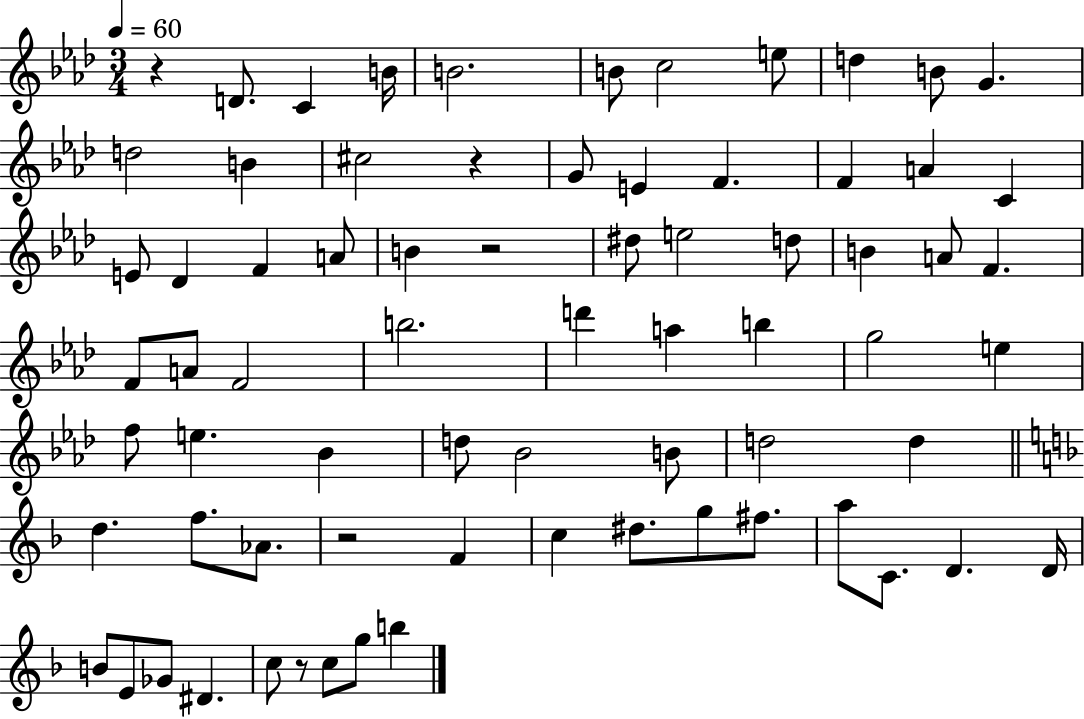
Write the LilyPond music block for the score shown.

{
  \clef treble
  \numericTimeSignature
  \time 3/4
  \key aes \major
  \tempo 4 = 60
  r4 d'8. c'4 b'16 | b'2. | b'8 c''2 e''8 | d''4 b'8 g'4. | \break d''2 b'4 | cis''2 r4 | g'8 e'4 f'4. | f'4 a'4 c'4 | \break e'8 des'4 f'4 a'8 | b'4 r2 | dis''8 e''2 d''8 | b'4 a'8 f'4. | \break f'8 a'8 f'2 | b''2. | d'''4 a''4 b''4 | g''2 e''4 | \break f''8 e''4. bes'4 | d''8 bes'2 b'8 | d''2 d''4 | \bar "||" \break \key d \minor d''4. f''8. aes'8. | r2 f'4 | c''4 dis''8. g''8 fis''8. | a''8 c'8. d'4. d'16 | \break b'8 e'8 ges'8 dis'4. | c''8 r8 c''8 g''8 b''4 | \bar "|."
}